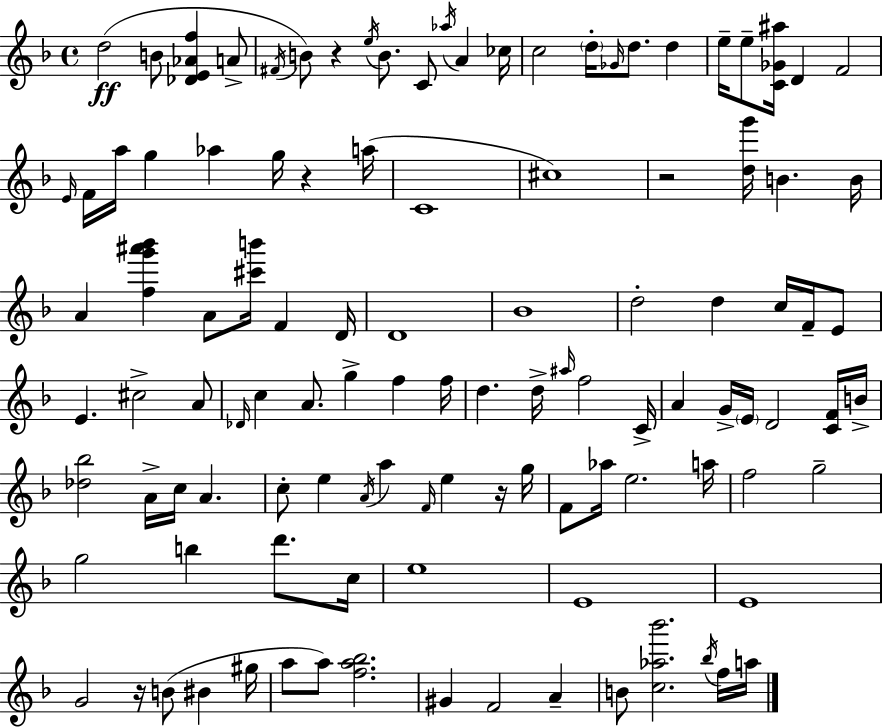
X:1
T:
M:C
L:1/8
K:Dm
(!ff!d4 =B [_DE_Af]2 !accent!=A | {/^F/2} =B) z2 {/e/2} =B3/2 C {/_a/2} =A2 _c/2 | c4 .d/2 {_G/2} d3/2 d2 | !tenuto!e/2 !tenuto!e [C_G^a]/2 D2 F4 |
{E/2} F/2 a/2 g2 _a2 g/2 z2 (=a/2 | C8 | ^c8) | z4 [dg']/2 =B3 =B/2 |
A2 [fg'^a'b']2 =A [^c'=b']/2 F2 D/2 | D8 | B8 | .d4 d2 c/2 !tenuto!F/2 E |
E3 !accent!^c4 A | {_D/2} c2 A3/2 !accent!g2 f2 f/2 | d3 !accent!d/2 {^a/2} f4 !accent!C/2 | A2 !accent!G/2 E/2 D4 [CF]/2 !accent!=B/2 |
[_db]4 !accent!A/2 c/2 A3 | .c e2 {/A/2} a2 {F/2} e2 z/2 g/2 | F _a/2 e6 =a/2 | f4 !tenuto!g4 |
g4 =b2 d'3/2 c/2 | e8 | E8 | E8 |
G4 z/2 (=B ^B2 ^g/2 | a a) [fab]6 | ^G2 F4 !tenuto!A2 | =B [c_a_b']6 {/_b/2} f/2 =a/2 |]